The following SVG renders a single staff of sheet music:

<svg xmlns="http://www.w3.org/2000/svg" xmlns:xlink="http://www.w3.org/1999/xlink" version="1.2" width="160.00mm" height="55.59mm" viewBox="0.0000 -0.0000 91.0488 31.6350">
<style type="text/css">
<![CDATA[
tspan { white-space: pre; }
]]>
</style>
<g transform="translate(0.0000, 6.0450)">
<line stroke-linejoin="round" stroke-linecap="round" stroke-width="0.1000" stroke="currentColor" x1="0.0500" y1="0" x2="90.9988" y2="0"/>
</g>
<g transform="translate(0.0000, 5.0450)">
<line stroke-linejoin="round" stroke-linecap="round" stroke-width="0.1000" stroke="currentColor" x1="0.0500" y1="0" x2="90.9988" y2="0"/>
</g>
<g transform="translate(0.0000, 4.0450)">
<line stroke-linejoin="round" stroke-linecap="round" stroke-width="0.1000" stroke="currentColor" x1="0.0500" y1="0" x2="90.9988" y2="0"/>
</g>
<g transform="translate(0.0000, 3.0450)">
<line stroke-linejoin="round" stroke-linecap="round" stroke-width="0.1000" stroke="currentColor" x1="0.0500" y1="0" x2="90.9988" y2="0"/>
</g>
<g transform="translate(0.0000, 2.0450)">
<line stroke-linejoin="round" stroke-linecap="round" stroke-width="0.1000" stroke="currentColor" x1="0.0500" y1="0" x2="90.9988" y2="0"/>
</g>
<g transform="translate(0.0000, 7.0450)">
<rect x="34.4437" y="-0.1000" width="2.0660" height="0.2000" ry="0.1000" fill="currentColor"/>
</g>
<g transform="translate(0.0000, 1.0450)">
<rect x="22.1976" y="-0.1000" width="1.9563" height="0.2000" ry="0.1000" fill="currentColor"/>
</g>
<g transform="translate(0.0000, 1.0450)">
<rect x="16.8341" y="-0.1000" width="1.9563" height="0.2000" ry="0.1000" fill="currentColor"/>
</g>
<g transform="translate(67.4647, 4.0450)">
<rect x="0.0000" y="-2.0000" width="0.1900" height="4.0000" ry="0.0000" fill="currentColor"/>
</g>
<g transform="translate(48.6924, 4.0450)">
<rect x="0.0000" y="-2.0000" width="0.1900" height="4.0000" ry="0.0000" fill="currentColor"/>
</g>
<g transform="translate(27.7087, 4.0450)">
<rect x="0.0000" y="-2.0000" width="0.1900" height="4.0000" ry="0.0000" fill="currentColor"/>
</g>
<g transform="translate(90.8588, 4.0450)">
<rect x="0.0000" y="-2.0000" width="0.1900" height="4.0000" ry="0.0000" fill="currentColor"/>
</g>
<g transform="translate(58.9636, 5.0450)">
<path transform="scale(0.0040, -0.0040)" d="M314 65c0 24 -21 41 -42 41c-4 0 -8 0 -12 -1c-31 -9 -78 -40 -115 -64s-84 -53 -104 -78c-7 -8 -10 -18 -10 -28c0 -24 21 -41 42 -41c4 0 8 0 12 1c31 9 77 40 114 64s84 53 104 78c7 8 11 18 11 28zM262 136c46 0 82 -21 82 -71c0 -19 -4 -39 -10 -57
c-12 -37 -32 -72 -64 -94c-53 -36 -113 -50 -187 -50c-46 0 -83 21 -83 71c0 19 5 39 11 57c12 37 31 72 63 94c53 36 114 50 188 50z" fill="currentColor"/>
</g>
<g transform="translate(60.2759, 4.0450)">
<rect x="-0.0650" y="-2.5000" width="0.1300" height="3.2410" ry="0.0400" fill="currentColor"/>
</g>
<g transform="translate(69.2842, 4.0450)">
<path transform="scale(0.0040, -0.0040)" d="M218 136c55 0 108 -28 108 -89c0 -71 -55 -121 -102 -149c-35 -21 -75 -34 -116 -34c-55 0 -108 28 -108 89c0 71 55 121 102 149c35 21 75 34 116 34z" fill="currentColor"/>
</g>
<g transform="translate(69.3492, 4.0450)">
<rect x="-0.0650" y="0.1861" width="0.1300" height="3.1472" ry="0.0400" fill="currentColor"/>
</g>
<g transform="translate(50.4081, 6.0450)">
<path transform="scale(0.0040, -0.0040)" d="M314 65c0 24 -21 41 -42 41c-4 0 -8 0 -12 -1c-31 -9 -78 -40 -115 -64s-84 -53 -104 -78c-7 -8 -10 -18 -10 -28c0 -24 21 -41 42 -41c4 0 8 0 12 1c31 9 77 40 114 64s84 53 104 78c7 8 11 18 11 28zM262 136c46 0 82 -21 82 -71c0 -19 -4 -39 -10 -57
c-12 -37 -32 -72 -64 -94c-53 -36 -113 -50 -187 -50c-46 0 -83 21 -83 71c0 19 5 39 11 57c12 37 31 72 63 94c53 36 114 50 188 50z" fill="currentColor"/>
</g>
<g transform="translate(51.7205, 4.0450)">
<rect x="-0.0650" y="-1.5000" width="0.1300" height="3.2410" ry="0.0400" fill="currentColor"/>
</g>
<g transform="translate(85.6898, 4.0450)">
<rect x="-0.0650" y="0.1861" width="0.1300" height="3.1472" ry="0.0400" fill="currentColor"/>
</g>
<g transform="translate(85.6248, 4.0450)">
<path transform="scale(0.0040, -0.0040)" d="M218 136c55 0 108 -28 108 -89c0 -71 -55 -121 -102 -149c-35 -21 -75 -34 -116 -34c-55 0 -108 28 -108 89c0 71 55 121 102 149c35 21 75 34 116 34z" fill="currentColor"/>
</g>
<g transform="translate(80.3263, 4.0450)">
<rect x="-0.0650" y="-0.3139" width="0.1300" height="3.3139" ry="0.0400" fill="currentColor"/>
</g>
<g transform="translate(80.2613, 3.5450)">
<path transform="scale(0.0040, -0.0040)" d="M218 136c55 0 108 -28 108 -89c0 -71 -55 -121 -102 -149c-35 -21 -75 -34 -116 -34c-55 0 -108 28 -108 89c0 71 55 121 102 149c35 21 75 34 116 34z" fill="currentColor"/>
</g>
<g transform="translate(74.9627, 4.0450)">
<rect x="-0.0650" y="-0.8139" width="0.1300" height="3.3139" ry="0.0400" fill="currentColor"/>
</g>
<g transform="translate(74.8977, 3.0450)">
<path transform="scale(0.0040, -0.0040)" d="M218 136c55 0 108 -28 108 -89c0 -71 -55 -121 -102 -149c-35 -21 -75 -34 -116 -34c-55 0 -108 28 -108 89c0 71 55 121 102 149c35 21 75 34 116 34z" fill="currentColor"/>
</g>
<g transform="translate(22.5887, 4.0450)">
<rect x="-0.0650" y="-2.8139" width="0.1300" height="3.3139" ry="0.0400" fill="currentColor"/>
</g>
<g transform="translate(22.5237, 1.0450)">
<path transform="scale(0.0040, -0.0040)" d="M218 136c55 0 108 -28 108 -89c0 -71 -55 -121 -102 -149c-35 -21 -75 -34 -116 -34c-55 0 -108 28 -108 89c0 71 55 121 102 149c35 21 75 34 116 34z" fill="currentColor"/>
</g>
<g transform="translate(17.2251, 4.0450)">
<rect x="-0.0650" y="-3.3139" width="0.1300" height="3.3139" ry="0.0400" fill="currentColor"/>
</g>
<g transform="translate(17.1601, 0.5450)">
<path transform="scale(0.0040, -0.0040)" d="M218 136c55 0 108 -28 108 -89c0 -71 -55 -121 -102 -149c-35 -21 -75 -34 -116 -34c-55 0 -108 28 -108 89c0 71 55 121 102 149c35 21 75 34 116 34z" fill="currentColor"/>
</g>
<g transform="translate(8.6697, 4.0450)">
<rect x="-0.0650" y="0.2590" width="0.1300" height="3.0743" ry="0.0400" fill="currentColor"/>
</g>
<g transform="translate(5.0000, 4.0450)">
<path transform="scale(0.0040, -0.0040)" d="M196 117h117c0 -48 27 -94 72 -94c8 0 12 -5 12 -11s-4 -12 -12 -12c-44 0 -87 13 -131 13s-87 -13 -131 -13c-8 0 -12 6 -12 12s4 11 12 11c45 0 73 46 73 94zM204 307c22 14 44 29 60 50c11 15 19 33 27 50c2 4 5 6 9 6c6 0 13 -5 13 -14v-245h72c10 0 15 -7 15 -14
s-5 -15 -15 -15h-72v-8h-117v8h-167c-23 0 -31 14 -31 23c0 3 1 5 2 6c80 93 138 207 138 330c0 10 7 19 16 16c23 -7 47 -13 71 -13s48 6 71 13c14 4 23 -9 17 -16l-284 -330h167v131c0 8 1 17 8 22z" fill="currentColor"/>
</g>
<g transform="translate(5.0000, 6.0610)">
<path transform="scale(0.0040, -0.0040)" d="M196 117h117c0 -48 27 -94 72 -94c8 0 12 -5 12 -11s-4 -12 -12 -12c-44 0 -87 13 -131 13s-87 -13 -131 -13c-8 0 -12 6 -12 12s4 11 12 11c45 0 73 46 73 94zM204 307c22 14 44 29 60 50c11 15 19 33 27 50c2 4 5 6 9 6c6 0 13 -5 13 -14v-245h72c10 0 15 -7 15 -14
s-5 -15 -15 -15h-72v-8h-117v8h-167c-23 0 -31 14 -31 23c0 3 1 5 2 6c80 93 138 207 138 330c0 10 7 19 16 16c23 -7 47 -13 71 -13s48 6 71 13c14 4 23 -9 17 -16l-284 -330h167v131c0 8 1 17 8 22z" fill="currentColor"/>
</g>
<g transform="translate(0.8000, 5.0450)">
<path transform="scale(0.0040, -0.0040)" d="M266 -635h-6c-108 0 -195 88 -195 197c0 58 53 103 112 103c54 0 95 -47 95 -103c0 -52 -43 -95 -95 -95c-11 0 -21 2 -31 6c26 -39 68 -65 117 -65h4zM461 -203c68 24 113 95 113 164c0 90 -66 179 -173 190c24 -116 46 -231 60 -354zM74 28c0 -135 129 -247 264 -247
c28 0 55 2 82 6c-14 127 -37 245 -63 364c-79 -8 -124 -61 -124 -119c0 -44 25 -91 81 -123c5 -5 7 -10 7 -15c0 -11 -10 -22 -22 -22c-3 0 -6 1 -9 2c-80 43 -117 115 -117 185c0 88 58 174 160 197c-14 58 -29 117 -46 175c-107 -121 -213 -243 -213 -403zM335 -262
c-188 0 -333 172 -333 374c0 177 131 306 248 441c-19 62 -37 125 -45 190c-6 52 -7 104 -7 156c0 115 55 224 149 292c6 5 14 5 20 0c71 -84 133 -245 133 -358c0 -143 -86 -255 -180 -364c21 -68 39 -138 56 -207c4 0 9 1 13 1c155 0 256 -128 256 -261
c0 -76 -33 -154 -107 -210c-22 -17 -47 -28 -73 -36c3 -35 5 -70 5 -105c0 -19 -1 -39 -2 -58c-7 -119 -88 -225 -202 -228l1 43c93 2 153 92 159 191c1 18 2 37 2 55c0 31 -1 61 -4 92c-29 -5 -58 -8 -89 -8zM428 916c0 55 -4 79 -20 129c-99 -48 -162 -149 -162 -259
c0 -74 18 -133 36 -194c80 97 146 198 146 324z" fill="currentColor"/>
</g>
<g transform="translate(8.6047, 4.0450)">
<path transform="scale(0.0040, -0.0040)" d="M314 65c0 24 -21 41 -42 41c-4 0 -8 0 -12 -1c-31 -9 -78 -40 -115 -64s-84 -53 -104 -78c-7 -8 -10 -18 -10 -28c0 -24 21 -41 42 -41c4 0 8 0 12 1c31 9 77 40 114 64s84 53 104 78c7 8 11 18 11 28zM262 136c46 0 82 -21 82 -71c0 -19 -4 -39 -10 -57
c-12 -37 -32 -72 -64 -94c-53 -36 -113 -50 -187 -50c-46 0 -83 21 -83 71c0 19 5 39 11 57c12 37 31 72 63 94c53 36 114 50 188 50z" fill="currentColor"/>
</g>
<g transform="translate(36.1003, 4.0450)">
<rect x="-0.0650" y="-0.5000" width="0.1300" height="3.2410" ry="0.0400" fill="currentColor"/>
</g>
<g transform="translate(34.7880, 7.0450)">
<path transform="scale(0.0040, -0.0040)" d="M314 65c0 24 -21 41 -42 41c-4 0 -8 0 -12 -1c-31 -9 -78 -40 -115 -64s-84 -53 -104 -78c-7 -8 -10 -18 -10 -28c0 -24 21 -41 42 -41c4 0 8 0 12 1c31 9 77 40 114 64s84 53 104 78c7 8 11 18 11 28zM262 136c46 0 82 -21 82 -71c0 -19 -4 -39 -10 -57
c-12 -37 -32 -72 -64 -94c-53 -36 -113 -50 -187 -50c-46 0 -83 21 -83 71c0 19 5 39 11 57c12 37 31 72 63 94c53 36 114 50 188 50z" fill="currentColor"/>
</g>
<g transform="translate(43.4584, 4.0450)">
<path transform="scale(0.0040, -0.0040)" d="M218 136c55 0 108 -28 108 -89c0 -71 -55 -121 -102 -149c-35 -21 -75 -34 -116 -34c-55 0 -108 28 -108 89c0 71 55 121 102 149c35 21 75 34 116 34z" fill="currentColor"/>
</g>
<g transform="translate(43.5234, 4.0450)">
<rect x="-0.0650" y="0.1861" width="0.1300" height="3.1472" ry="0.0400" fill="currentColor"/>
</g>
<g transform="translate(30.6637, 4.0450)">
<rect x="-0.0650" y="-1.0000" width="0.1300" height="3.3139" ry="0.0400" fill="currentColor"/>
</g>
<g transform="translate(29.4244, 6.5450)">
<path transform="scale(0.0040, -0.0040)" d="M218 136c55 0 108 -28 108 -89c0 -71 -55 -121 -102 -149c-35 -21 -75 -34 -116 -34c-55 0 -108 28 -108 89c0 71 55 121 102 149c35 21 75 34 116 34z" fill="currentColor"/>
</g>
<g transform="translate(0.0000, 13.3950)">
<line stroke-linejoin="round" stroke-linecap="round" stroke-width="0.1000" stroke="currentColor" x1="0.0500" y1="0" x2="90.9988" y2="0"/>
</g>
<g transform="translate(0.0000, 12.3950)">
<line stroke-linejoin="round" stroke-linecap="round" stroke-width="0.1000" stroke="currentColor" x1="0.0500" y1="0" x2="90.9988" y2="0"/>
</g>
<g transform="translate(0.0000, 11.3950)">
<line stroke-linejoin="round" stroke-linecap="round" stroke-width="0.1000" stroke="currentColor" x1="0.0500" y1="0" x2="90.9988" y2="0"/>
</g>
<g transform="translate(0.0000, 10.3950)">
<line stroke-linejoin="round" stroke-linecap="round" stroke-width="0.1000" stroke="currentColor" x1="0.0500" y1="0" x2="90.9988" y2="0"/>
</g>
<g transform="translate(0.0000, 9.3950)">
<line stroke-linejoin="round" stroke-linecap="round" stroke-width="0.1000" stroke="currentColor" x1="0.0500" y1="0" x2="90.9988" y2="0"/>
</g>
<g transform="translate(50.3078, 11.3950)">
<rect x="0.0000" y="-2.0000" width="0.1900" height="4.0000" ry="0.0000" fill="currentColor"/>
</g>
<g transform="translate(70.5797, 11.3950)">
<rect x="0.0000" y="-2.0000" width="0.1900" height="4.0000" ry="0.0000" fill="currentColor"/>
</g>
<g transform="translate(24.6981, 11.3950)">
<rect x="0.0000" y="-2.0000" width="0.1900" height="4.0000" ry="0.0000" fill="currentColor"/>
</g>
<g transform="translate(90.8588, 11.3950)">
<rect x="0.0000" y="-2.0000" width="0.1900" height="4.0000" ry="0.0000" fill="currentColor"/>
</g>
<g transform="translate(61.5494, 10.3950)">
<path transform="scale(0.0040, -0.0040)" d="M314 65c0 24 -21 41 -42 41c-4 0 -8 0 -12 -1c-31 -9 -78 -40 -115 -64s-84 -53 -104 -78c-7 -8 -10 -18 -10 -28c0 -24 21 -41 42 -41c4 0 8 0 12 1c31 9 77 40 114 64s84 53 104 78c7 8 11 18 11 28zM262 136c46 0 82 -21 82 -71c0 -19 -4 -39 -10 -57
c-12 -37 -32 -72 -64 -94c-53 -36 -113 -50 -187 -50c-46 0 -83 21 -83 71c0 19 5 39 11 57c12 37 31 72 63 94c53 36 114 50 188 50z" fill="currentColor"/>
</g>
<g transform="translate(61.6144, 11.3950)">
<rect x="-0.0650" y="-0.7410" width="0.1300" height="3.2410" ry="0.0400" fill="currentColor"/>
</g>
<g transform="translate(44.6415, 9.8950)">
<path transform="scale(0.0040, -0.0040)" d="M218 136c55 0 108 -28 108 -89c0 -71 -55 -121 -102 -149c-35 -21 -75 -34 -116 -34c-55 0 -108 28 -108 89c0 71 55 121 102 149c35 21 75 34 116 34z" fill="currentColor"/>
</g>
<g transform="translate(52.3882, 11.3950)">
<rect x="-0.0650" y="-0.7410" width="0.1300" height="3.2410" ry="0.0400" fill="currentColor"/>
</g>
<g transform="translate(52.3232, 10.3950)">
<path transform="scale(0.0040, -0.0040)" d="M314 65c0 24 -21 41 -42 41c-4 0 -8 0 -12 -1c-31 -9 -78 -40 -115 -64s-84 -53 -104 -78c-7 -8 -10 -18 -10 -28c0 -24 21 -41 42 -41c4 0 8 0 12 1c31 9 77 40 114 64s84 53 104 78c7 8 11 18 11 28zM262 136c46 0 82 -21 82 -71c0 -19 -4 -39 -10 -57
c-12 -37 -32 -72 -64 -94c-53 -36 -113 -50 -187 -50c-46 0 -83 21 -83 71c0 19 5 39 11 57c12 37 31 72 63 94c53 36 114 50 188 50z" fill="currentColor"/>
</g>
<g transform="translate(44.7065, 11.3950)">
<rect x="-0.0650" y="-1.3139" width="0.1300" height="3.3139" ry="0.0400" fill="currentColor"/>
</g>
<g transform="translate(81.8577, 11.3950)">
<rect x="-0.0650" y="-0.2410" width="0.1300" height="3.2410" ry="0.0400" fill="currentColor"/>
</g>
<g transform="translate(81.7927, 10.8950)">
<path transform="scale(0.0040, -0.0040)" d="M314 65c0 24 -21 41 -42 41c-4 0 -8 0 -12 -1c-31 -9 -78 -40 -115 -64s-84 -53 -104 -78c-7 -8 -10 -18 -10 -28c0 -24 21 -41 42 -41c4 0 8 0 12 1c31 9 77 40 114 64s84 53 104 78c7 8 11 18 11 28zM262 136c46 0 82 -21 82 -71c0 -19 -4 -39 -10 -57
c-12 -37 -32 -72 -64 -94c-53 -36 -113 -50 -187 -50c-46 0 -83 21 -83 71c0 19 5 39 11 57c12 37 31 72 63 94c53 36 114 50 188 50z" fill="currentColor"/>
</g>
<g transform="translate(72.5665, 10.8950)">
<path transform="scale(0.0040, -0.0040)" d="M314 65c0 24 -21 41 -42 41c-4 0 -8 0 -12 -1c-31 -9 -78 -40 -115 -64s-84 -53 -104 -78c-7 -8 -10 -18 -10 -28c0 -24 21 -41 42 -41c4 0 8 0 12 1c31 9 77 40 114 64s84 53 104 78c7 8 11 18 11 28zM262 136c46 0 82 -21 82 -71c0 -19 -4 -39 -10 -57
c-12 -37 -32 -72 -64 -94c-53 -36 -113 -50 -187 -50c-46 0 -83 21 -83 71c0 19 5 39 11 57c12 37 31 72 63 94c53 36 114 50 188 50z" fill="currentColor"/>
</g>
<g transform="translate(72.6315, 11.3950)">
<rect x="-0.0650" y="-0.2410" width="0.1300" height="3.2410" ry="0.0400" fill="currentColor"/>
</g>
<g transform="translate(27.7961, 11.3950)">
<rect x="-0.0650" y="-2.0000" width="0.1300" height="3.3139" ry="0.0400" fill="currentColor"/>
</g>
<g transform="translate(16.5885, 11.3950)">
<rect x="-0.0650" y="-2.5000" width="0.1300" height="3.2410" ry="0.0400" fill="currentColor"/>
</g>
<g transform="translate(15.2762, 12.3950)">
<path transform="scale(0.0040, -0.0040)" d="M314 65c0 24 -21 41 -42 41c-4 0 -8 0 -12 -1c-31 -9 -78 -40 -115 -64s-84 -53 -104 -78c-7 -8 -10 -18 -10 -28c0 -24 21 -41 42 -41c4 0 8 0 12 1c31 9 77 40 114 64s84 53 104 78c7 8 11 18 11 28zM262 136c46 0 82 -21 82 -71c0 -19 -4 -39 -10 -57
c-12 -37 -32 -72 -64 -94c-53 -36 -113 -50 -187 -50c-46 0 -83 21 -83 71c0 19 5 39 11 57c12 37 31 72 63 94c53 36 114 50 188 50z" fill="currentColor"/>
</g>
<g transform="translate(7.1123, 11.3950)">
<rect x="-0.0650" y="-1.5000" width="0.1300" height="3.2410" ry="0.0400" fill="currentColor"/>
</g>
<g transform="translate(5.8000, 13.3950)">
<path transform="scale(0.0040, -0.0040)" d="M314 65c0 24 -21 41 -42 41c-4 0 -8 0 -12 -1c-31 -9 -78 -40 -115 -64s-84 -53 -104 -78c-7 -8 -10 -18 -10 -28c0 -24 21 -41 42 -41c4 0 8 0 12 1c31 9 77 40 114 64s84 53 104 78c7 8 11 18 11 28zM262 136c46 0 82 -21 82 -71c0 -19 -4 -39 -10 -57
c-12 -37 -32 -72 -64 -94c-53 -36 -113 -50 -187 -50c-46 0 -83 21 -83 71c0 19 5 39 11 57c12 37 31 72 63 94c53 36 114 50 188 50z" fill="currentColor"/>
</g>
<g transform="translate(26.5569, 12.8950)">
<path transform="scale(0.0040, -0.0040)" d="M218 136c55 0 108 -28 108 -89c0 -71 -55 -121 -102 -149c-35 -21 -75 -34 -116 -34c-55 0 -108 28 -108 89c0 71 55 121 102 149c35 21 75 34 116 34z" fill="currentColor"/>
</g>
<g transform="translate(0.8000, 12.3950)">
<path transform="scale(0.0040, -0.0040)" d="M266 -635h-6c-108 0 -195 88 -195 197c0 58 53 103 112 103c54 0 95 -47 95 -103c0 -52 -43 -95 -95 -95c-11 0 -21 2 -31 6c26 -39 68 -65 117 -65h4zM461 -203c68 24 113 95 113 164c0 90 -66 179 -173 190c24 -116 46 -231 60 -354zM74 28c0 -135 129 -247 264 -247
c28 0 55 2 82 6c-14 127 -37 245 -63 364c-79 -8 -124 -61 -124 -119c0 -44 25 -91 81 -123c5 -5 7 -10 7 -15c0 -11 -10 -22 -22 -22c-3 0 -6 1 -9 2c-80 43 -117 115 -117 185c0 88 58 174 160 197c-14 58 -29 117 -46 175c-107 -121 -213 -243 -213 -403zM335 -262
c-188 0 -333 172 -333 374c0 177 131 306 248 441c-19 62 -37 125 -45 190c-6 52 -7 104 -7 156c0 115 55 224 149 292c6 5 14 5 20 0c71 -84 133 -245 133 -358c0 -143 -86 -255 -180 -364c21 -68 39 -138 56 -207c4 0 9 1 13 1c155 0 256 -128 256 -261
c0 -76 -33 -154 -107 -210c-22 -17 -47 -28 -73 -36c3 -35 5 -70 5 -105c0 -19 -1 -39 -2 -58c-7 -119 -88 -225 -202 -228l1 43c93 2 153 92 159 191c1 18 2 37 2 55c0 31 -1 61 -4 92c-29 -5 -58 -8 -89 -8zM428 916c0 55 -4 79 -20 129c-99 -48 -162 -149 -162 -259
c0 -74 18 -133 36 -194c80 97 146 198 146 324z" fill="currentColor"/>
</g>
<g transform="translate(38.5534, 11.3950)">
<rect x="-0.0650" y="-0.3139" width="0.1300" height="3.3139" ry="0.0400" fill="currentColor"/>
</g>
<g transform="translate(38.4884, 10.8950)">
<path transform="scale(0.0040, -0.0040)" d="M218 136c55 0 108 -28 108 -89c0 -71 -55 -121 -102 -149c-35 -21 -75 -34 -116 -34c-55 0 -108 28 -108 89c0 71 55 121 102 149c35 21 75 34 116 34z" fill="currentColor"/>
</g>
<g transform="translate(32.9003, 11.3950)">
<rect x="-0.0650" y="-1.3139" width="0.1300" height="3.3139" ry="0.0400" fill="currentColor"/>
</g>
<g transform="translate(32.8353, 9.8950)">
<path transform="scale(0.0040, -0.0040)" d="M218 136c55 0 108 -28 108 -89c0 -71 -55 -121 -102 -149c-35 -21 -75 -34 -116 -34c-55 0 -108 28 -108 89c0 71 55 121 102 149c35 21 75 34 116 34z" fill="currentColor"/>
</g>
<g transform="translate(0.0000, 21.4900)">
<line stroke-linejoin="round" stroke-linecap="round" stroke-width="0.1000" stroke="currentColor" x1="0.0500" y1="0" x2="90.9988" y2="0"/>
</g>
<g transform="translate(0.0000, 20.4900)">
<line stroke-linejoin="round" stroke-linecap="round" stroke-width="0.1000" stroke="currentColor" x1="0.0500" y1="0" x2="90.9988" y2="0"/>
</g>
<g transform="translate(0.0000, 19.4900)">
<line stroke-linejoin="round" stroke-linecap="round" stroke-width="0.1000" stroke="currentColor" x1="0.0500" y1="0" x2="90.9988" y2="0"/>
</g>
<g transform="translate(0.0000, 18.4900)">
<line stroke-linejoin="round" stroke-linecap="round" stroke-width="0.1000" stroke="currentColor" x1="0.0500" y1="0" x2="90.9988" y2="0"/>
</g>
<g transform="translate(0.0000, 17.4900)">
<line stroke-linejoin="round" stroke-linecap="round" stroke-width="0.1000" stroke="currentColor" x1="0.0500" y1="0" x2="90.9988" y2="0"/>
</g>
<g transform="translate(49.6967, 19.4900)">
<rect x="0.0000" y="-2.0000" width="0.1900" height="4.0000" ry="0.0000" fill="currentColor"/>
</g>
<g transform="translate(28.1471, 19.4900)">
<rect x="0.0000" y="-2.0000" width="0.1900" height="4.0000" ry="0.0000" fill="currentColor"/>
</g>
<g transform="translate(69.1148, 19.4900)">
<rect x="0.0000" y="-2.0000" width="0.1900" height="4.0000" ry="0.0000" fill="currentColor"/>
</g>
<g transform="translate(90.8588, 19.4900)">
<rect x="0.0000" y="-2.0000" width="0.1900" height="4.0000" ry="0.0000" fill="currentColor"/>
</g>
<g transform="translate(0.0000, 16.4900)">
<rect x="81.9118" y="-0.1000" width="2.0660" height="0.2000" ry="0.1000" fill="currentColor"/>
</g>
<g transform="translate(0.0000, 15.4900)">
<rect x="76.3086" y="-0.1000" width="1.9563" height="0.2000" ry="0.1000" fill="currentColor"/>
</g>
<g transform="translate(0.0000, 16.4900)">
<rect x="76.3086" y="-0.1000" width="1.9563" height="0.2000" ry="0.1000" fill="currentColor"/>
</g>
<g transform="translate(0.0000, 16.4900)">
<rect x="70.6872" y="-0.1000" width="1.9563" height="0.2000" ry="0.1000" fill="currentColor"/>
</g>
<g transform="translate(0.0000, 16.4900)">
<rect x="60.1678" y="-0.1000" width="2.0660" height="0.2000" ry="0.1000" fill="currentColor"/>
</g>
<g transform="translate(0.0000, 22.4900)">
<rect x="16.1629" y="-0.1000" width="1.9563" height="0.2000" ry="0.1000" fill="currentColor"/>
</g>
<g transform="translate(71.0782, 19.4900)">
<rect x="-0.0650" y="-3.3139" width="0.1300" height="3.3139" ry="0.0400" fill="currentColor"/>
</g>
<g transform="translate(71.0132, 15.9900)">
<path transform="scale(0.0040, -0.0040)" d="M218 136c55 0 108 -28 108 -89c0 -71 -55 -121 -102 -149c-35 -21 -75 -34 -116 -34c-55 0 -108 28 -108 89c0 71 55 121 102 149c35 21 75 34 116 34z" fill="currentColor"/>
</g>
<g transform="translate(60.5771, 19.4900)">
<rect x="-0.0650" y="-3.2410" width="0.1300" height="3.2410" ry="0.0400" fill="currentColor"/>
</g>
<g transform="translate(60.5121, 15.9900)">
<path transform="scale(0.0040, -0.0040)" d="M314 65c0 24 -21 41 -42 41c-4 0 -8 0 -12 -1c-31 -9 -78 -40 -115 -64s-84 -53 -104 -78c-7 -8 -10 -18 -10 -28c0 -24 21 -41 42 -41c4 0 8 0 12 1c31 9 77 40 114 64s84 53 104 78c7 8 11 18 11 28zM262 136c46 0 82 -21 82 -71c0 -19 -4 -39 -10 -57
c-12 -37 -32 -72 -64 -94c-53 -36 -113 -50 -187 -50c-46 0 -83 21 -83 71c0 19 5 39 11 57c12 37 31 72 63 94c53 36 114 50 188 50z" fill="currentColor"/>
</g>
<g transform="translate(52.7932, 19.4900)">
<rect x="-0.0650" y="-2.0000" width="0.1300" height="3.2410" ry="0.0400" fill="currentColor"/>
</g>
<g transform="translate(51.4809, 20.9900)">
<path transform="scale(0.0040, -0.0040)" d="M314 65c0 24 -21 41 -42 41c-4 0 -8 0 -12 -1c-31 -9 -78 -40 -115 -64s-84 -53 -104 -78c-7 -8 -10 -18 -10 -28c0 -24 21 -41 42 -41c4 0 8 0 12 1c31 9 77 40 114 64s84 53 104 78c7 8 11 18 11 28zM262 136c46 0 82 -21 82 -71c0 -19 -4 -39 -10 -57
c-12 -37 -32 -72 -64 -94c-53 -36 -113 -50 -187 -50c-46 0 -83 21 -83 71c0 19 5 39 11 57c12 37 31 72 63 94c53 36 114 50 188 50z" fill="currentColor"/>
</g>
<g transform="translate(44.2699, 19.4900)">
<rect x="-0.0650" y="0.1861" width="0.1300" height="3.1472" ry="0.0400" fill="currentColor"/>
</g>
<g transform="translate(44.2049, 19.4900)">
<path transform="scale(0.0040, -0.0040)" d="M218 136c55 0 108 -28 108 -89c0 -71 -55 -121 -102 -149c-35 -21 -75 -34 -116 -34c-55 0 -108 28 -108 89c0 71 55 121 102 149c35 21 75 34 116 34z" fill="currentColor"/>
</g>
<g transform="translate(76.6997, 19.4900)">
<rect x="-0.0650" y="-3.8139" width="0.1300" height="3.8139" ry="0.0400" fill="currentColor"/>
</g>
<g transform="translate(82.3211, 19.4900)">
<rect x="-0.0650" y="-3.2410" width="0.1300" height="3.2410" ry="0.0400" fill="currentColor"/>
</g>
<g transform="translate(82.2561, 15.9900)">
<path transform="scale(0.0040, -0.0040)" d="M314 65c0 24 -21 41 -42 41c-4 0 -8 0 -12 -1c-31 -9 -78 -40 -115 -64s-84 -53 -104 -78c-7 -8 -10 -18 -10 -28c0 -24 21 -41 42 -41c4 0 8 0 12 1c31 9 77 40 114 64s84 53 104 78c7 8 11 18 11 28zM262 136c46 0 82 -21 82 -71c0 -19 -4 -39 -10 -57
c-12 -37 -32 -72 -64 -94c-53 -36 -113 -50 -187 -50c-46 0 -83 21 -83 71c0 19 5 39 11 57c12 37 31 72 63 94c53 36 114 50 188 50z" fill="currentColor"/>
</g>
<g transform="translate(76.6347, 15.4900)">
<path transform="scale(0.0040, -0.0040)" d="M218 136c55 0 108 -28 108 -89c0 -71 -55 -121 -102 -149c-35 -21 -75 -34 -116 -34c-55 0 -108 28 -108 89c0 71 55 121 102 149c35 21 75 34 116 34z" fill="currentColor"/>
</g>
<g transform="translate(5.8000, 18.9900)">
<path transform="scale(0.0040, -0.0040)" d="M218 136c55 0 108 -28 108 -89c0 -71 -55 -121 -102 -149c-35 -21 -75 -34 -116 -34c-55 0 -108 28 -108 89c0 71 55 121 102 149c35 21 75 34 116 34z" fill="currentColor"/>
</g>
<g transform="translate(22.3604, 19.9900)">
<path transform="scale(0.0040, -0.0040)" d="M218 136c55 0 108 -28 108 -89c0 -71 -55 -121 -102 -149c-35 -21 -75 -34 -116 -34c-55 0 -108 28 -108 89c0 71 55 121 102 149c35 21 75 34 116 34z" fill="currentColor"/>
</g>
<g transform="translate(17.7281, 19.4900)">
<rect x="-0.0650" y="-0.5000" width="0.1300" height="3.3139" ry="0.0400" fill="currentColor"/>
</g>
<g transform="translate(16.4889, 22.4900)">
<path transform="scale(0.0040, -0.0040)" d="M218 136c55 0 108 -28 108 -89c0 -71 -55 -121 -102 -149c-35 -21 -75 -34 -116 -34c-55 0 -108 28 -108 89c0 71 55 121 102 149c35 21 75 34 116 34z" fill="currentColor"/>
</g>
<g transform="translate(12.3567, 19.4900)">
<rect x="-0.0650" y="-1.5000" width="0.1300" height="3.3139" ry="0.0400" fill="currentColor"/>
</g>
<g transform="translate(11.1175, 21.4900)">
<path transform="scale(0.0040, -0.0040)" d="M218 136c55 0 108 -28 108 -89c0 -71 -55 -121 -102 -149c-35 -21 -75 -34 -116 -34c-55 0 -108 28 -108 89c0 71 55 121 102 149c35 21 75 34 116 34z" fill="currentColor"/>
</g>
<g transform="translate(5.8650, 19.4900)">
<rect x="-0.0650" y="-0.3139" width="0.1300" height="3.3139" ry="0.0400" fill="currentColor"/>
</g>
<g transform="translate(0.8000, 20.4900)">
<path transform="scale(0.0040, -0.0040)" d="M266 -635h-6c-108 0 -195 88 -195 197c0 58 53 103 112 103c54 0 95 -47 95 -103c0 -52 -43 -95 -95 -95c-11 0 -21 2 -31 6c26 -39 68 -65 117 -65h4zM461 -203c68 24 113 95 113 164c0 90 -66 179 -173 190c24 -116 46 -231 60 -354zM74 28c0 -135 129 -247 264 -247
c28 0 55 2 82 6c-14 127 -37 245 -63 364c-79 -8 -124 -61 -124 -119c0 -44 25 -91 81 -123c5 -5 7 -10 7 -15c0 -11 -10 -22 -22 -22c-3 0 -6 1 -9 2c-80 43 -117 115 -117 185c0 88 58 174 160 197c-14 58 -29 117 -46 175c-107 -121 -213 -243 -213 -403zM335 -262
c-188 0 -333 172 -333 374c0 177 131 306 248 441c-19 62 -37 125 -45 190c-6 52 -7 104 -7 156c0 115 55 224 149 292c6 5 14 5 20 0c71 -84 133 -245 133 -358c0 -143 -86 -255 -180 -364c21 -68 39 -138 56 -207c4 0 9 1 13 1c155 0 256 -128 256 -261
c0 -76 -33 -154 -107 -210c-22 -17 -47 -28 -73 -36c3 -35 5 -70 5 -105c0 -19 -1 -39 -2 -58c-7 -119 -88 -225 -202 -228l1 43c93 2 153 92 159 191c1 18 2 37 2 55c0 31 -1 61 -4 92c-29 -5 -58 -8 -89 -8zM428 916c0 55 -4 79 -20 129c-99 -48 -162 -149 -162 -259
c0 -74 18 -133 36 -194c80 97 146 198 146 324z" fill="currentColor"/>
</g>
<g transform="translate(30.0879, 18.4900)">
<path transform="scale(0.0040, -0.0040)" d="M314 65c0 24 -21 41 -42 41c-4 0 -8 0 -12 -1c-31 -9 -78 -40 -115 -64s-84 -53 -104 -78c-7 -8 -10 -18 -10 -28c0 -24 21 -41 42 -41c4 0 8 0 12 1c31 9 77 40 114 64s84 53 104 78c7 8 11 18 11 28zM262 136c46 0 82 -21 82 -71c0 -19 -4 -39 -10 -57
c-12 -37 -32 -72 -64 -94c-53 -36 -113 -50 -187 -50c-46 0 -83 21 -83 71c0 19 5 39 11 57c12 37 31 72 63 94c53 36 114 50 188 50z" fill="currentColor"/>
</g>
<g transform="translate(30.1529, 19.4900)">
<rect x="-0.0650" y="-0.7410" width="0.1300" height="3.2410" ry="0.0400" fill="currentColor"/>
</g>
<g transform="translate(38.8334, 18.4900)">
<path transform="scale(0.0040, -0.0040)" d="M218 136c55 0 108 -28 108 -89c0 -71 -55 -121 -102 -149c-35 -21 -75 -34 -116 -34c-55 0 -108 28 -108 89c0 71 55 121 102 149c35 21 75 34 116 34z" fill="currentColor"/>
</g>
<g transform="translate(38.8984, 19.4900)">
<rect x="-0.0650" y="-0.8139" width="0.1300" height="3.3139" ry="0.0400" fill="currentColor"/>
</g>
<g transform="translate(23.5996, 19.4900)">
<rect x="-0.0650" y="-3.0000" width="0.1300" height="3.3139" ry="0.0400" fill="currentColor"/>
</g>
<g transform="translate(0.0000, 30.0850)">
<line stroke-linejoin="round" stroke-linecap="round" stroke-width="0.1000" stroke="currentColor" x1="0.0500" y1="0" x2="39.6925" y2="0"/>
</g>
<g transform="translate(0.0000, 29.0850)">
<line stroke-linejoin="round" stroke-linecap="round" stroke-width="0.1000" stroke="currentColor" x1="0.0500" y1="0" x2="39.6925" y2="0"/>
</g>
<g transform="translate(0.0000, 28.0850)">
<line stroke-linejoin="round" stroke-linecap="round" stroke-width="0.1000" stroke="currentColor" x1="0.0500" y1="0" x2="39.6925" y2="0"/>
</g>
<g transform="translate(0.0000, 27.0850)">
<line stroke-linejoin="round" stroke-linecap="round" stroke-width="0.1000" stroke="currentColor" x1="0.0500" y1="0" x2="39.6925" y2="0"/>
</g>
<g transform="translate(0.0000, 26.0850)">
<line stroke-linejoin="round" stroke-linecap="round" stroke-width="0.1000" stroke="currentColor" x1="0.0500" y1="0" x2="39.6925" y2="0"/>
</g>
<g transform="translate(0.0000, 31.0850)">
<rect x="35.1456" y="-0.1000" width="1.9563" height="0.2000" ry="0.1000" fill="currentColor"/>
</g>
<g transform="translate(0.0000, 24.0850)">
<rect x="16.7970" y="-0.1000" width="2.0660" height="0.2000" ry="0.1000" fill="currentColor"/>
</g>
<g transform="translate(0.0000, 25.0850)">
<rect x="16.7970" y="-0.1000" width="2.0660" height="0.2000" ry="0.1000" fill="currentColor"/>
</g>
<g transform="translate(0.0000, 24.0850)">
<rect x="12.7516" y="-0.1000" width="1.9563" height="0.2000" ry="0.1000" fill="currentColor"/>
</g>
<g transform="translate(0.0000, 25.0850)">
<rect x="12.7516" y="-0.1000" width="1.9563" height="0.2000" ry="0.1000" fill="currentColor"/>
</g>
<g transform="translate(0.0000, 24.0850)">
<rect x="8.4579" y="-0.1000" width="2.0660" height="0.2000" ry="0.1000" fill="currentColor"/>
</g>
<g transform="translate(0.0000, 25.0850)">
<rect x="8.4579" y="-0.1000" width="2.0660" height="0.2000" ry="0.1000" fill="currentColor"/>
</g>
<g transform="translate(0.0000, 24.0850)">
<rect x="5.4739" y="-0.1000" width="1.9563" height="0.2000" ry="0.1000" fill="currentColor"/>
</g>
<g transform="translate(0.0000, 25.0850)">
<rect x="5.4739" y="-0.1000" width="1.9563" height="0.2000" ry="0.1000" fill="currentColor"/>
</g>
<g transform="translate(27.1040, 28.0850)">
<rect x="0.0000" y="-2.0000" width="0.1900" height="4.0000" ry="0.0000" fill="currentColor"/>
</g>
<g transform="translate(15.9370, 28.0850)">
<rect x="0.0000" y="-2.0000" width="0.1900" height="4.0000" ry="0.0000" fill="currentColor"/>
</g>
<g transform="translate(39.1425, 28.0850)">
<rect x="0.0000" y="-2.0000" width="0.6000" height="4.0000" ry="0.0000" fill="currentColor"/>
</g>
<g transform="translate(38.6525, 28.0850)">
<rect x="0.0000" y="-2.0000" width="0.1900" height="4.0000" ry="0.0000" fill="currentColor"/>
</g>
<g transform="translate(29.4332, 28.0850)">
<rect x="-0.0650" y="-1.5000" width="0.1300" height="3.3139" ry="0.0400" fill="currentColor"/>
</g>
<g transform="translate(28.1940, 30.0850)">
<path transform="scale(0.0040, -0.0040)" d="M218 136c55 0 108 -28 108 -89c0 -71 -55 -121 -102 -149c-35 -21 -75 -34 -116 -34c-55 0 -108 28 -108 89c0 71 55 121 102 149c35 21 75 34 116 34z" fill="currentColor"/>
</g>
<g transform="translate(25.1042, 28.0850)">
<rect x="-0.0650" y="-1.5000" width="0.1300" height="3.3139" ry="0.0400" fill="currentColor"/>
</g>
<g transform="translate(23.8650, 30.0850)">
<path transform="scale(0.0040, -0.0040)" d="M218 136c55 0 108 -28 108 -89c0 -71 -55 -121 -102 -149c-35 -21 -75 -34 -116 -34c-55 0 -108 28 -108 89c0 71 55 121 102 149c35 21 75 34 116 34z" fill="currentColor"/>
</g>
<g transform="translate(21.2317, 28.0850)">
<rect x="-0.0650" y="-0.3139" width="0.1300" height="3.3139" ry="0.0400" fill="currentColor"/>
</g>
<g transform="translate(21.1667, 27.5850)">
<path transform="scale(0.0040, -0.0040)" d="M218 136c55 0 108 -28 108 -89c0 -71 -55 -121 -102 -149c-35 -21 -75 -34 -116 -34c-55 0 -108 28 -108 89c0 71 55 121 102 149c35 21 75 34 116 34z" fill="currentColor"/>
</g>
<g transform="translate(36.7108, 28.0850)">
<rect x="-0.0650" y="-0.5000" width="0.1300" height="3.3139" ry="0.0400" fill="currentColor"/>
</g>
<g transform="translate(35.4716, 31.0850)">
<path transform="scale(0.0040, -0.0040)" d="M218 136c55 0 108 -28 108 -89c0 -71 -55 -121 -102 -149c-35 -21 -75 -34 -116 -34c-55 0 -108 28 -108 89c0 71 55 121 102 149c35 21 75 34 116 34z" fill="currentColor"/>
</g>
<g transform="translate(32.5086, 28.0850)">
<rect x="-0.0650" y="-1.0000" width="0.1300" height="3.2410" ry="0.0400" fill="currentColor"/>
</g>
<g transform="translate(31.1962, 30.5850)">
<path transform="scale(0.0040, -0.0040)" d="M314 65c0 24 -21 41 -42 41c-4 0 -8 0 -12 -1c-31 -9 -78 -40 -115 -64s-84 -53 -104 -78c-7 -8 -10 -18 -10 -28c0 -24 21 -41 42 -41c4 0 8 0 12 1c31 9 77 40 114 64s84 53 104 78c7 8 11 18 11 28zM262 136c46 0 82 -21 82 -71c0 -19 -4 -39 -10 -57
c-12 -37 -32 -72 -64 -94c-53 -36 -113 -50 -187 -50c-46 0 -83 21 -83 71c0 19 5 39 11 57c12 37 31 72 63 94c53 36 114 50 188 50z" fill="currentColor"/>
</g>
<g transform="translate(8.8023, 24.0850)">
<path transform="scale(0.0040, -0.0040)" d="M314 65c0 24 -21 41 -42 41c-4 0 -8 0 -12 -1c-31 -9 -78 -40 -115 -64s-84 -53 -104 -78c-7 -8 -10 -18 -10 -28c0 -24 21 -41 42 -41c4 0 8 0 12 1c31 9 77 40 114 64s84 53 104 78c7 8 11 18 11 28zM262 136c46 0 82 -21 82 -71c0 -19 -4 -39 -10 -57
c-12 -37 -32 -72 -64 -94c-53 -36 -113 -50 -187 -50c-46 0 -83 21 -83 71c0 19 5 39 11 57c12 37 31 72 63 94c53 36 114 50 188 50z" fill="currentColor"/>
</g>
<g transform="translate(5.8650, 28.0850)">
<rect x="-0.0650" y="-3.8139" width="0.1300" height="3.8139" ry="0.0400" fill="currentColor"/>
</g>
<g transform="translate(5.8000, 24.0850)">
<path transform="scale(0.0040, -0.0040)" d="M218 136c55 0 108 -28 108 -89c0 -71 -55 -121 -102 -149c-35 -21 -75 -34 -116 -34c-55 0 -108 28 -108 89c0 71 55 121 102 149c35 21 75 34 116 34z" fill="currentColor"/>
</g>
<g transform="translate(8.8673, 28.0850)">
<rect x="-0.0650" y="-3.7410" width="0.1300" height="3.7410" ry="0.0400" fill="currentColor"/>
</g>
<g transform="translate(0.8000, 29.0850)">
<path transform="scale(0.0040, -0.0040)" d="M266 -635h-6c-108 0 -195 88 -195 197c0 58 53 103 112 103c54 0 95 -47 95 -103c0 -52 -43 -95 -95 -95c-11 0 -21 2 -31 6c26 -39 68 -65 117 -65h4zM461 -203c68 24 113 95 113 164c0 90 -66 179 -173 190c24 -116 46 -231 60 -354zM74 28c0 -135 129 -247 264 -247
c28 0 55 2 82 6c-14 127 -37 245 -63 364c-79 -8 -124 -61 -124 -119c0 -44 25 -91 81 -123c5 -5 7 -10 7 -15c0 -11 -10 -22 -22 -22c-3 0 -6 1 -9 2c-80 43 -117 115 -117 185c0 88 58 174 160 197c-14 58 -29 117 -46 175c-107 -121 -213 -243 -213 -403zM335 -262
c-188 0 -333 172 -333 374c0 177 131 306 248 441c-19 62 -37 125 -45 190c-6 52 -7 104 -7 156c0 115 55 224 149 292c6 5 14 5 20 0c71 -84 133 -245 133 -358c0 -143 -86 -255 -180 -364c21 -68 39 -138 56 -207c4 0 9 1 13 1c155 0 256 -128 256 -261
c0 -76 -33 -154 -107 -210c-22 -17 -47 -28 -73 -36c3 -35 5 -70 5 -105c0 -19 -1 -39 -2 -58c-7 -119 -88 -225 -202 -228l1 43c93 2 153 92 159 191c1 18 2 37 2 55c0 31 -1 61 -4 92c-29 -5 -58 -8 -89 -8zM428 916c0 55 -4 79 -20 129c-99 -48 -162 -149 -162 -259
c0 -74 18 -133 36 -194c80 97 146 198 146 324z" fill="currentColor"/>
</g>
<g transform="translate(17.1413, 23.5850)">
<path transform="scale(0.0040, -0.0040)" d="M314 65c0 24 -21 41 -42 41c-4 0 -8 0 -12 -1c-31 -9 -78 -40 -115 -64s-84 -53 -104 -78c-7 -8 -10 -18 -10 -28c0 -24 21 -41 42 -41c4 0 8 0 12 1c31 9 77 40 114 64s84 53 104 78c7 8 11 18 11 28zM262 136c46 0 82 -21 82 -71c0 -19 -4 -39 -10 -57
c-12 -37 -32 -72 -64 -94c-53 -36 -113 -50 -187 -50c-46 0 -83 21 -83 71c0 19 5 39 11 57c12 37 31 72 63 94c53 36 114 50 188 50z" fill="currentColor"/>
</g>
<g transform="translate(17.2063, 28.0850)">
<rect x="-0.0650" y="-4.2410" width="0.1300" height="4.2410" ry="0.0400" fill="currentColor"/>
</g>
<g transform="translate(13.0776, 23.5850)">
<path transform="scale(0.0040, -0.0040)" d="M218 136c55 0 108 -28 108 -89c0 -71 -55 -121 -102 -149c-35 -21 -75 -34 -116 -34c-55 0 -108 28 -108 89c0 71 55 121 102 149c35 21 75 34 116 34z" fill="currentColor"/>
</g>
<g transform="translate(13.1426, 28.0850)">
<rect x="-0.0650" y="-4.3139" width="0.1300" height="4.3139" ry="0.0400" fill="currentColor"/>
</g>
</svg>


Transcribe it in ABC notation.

X:1
T:
M:4/4
L:1/8
K:C
B4 b2 a2 | D2 C4 B2 | E4 G4 | B2 d2 c2 B2 |
E4 G4 | F2 e2 c2 e2 | d4 d4 | c4 c4 |
c2 E2 C2 A2 | d4 d2 B2 | F4 b4 | b2 c'2 b4 |
c'2 c'4 d'2 | d'4 c2 E2 | E2 D4 C2 |]